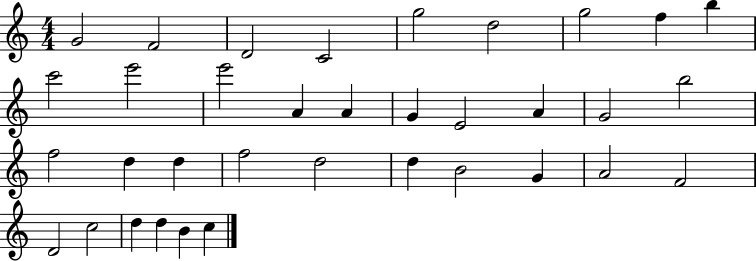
G4/h F4/h D4/h C4/h G5/h D5/h G5/h F5/q B5/q C6/h E6/h E6/h A4/q A4/q G4/q E4/h A4/q G4/h B5/h F5/h D5/q D5/q F5/h D5/h D5/q B4/h G4/q A4/h F4/h D4/h C5/h D5/q D5/q B4/q C5/q